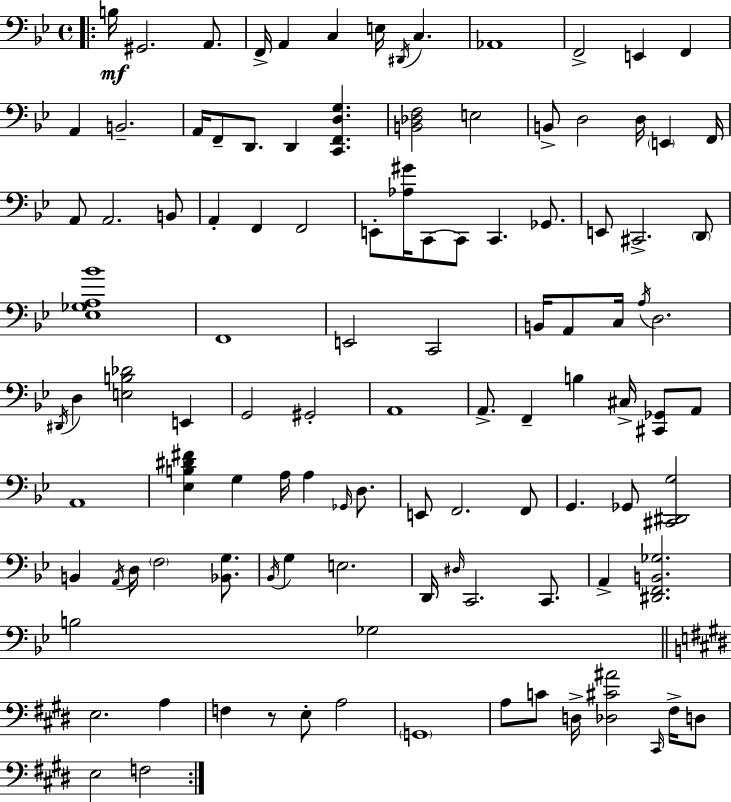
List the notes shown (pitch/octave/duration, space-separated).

B3/s G#2/h. A2/e. F2/s A2/q C3/q E3/s {D#2/s} C3/q. Ab2/w F2/h E2/q F2/q A2/q B2/h. A2/s F2/e D2/e. D2/q [C2,F2,D3,G3]/q. [B2,Db3,F3]/h E3/h B2/e D3/h D3/s E2/q F2/s A2/e A2/h. B2/e A2/q F2/q F2/h E2/e [Ab3,G#4]/s C2/e C2/e C2/q. Gb2/e. E2/e C#2/h. D2/e [Eb3,Gb3,A3,Bb4]/w F2/w E2/h C2/h B2/s A2/e C3/s {A3/s} D3/h. {D#2/s} D3/q [E3,B3,Db4]/h E2/q G2/h G#2/h A2/w A2/e. F2/q B3/q C#3/s [C#2,Gb2]/e A2/e A2/w [Eb3,B3,D#4,F#4]/q G3/q A3/s A3/q {Gb2/s} D3/e. E2/e F2/h. F2/e G2/q. Gb2/e [C#2,D#2,G3]/h B2/q {A2/s} D3/s F3/h [Bb2,G3]/e. {Bb2/s} G3/q E3/h. D2/s {D#3/s} C2/h. C2/e. A2/q [D#2,F2,B2,Gb3]/h. B3/h Gb3/h E3/h. A3/q F3/q R/e E3/e A3/h G2/w A3/e C4/e D3/s [Db3,C#4,A#4]/h {C#2/s} F#3/s D3/e E3/h F3/h